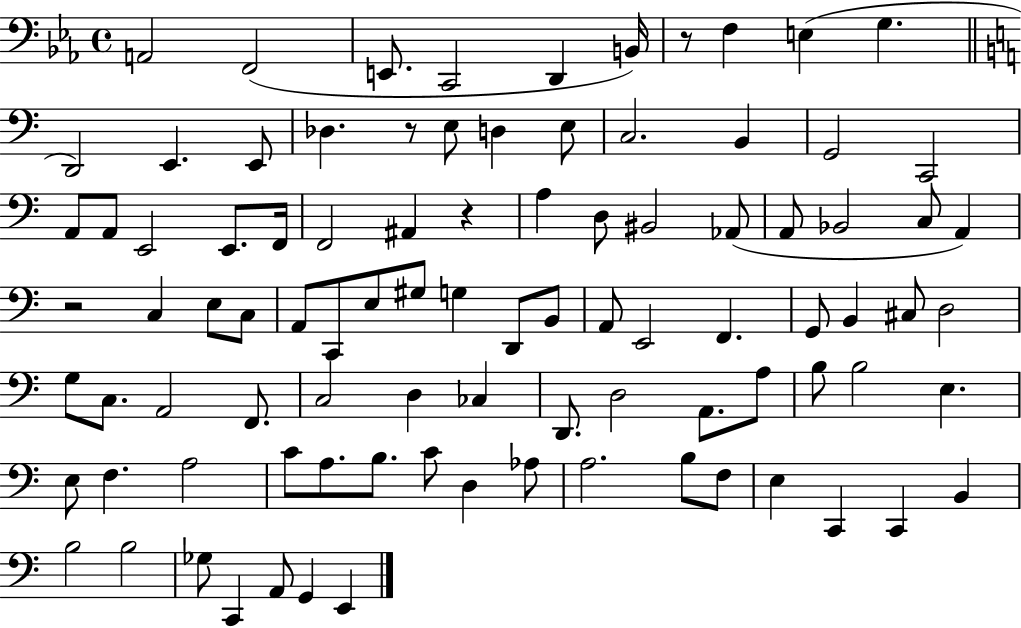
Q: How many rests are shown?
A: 4